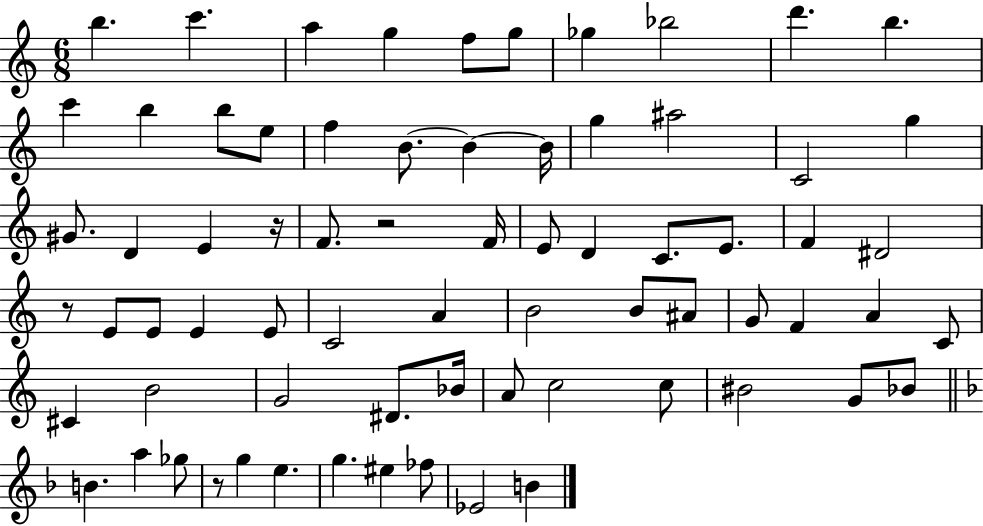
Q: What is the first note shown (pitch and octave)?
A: B5